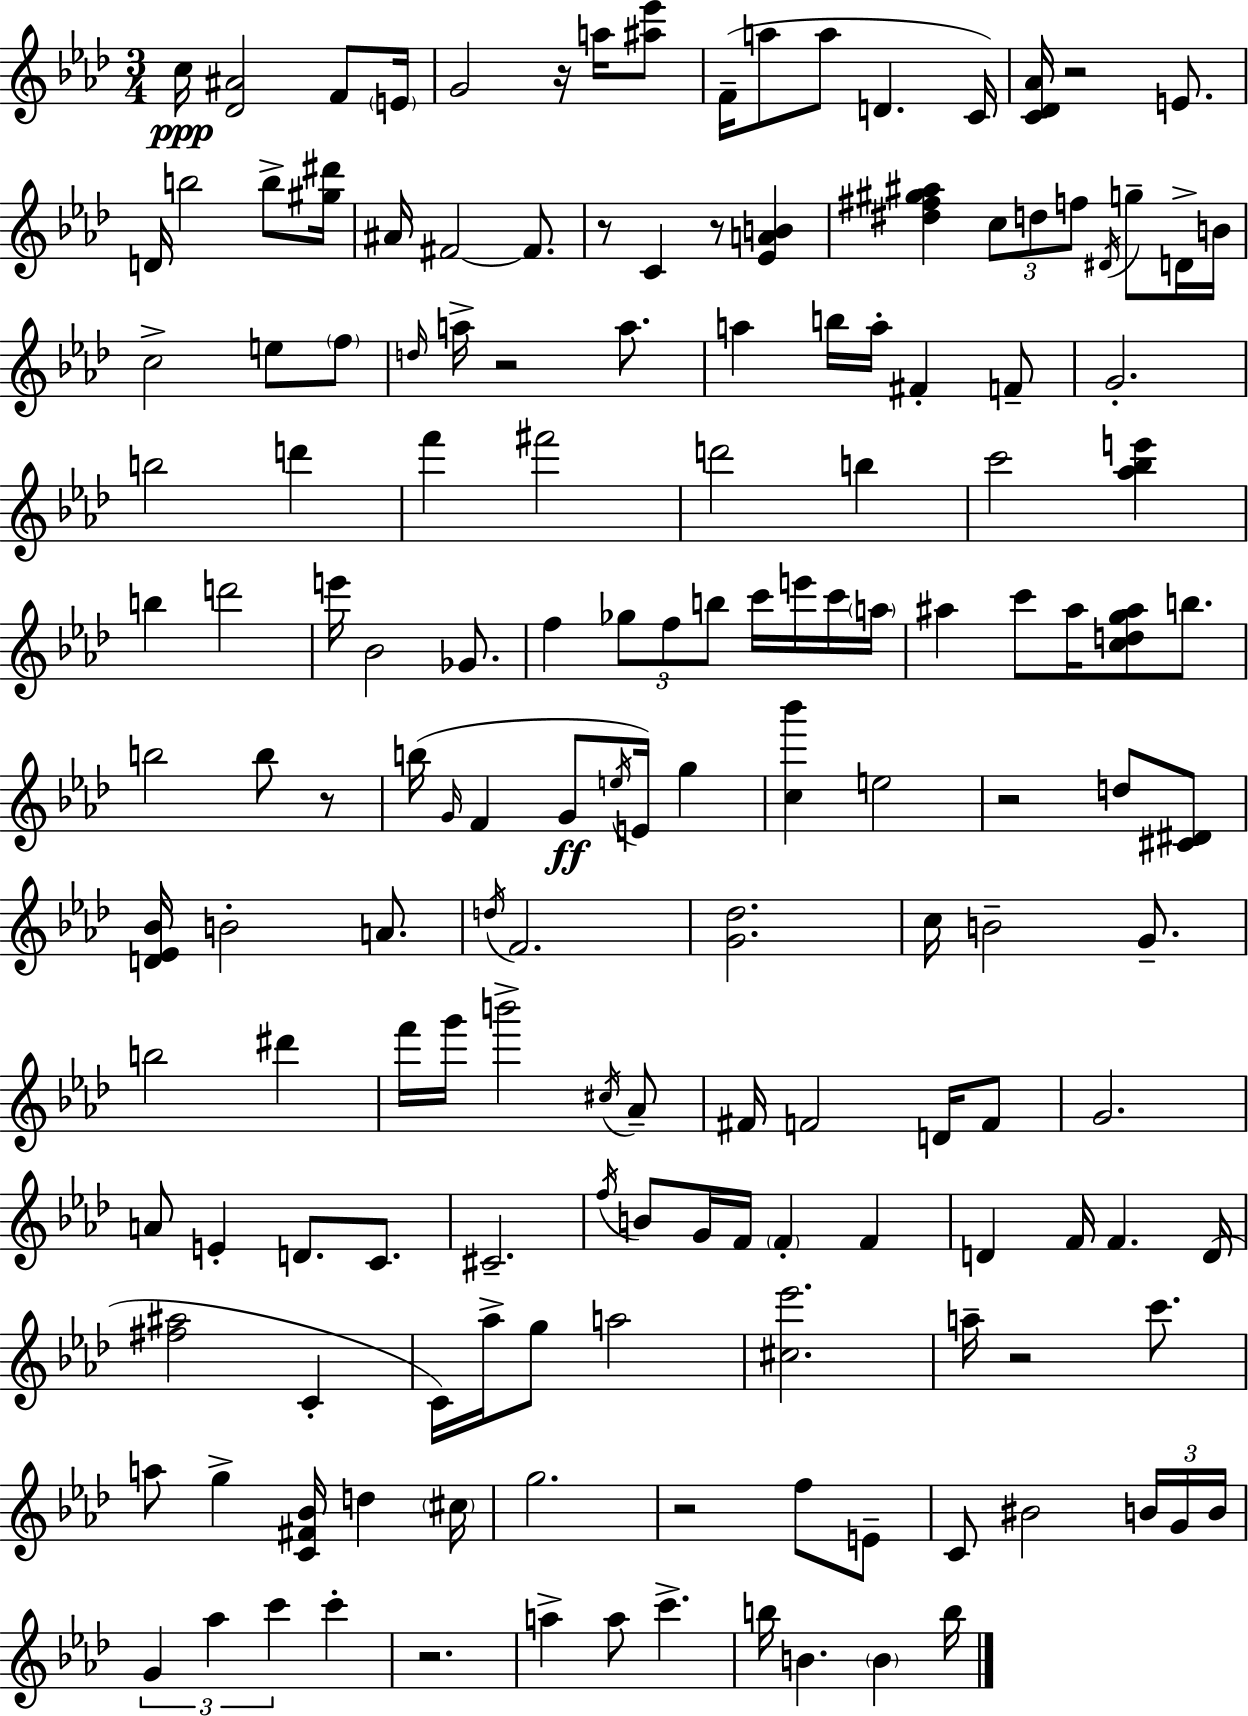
X:1
T:
M:3/4
L:1/8
K:Ab
!ppp!c/2 [D^A]4 F =E/2 | G4 z/2 =a/2 [^ae'] | (!tenuto!F/2 =a =a =D3 C/2) | [CDA]/2 z4 =E3/2 |
=D/2 =b4 !accent!=b [^g^d']/2 | ^A/2 ^F4- ^F3/2 | z C2 z [E=A=B]2 | [^d^f^g^a]2 (3c =d =f {/^D/2} !tenuto!=g !accent!=D/2 =B/2 |
!accent!c4 =e f | {=d/2} !accent!=a/2 z4 =a3/2 | =a2 =b/2 .=a/2 .^F2 !tenuto!=F | .G6 |
=b4 =d'2 | f'2 ^f'4 | =d'4 =b2 | c'4 [ab=e']2 |
=b2 =d'4 | =e'/2 B4 _G3/2 | f2 (3_g f =b c'/2 =e'/2 c'/2 =a/2 | ^a2 c' ^a/2 [c=dg^a] =b3/2 |
=b4 =b z | (=b/2 {G/2} F2 !ff!G {/=e/2} =E/2) g2 | [cb']2 =e4 | z4 =d [^C^D] |
[=DEB]/2 .=B4 =A3/2 | {/=d/2} F6 | [Gd]6 | c/2 !tenuto!=B4 !tenuto!G3/2 |
=b4 ^d'2 | f'/2 g'/2 !accent!=b'4 {/^c/2} !tenuto!A | ^F/2 =F4 =D/2 =F | G6 |
=A .=E2 =D3/2 C3/2 | !tenuto!^C6 | {/f/2} =B G/2 F/2 .F2 F2 | =D2 F/2 F3 (=D/2 |
[^f^a]4 .C2 | C/2) !accent!a/2 g =a4 | [^ce']6 | !tenuto!=a/2 z4 c'3/2 |
=a !accent!g2 [C^FB]/2 =d2 ^c/2 | g6 | z4 f !tenuto!=E | C ^B4 (3=B/2 G/2 =B/2 |
(3G2 a2 c'2 .c'2 | z6 | !accent!=a2 =a !accent!c'3 | =b/2 =B3 =B2 =b/2 |]